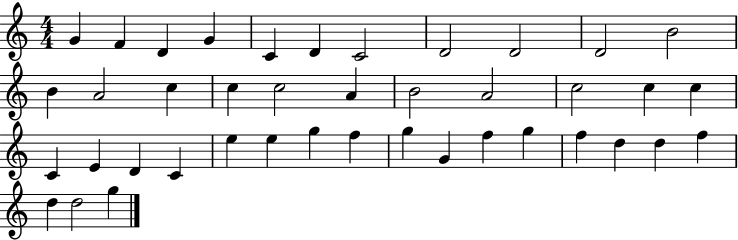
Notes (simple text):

G4/q F4/q D4/q G4/q C4/q D4/q C4/h D4/h D4/h D4/h B4/h B4/q A4/h C5/q C5/q C5/h A4/q B4/h A4/h C5/h C5/q C5/q C4/q E4/q D4/q C4/q E5/q E5/q G5/q F5/q G5/q G4/q F5/q G5/q F5/q D5/q D5/q F5/q D5/q D5/h G5/q